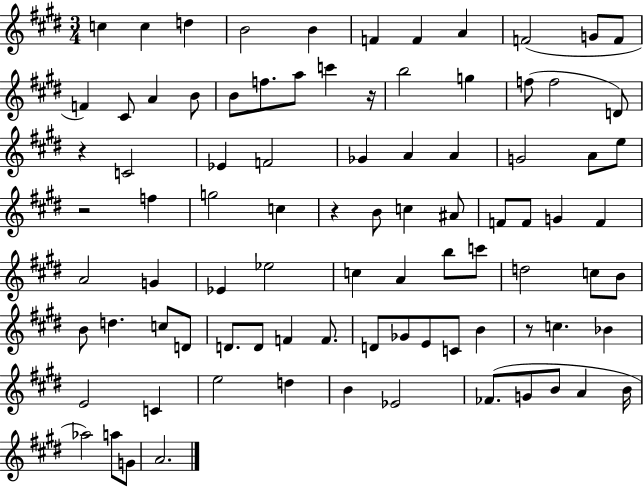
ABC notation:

X:1
T:
M:3/4
L:1/8
K:E
=c2 =c2 =d2 | B4 B2 | =F2 =F2 A2 | (=F4 =G =F |
=F2) C A2 B | B =f3/2 a =c'2 z/2 | b4 =g2 | (=f =f4 =D) |
z2 =C4 | _E2 =F4 | _G2 A2 A2 | =G4 A e |
z4 =f2 | =g4 =c2 | z2 B =c2 ^A | =F =F =G2 =F2 |
A4 =G2 | _E2 _e4 | =c2 A2 b =c' | =d4 =c B |
B =d3 =c =D | =D3/2 =D =F2 =F3/2 | =D _G E =C B2 | z =c3 _B2 |
E4 =C2 | e4 =d2 | B2 _E4 | (_F3/2 =G B A2 B/2 |
_a4) =a =G | A6 |]